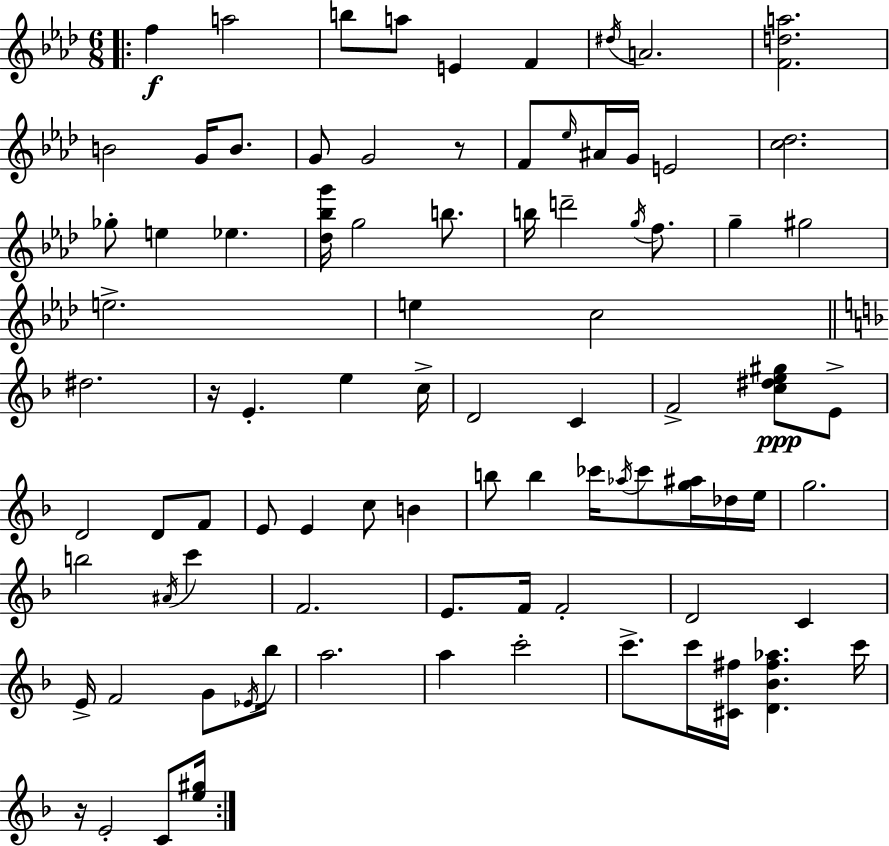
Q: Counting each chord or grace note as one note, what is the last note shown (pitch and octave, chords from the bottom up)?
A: [E5,G#5]